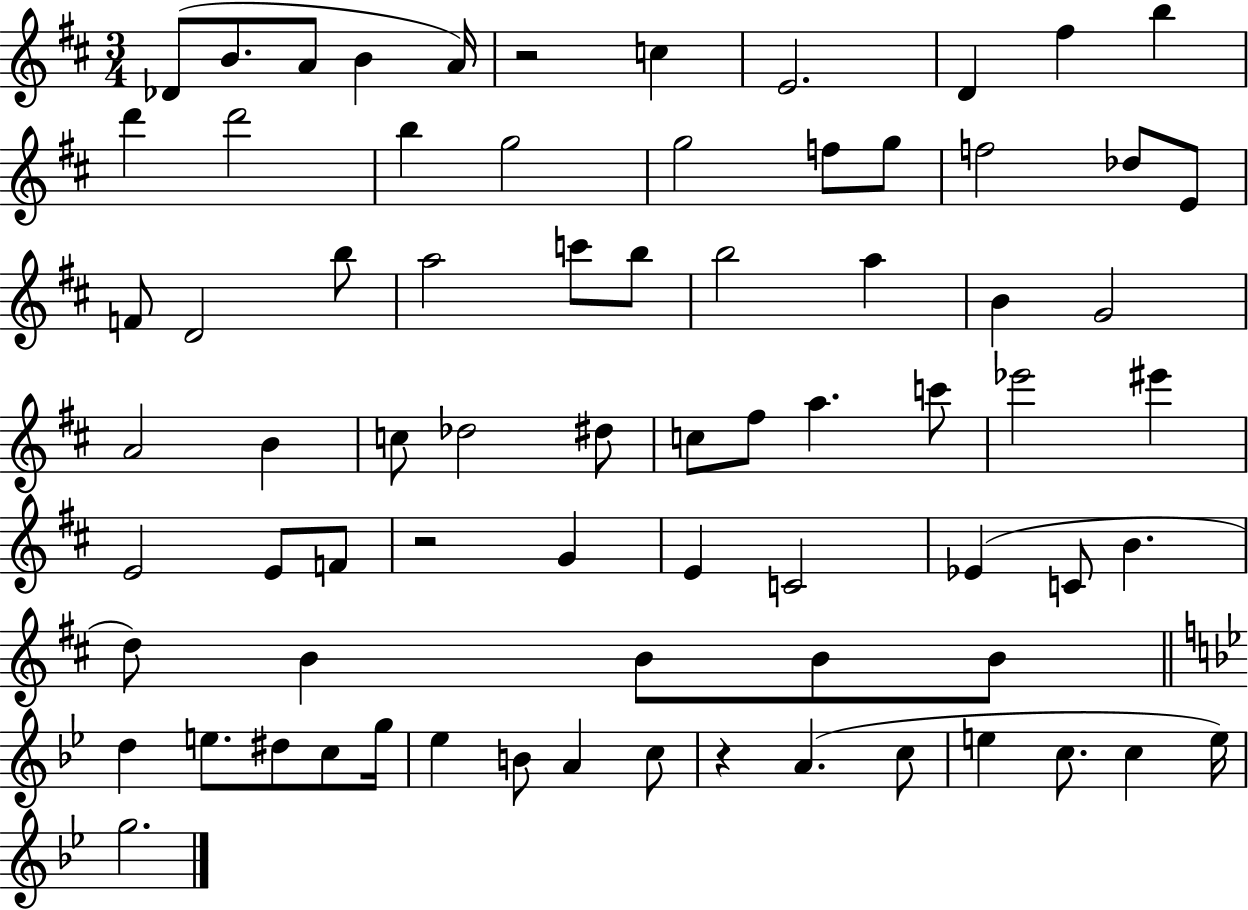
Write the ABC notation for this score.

X:1
T:
M:3/4
L:1/8
K:D
(_D B3/2 A B2 A/2) | z4 =c2 | E6 | D2 f2 b2 |
d'2 d'4 | b2 g4 | g4 =f g | =f4 _d E |
=F D4 b | a4 =c' b | b4 a2 | B2 G4 |
A4 B2 | =c _d4 ^d | =c f a3 =c' | _e'4 ^e'2 |
E4 E =F | z4 G2 | E2 =C4 | (_E2 =C B3 |
d) B2 B B B ||
K:Bb
d2 =e3/2 ^d c g/2 | e2 =B A2 c | z2 (A3 c | =e2 c3/2 c2 =e/2) |
g6 |]